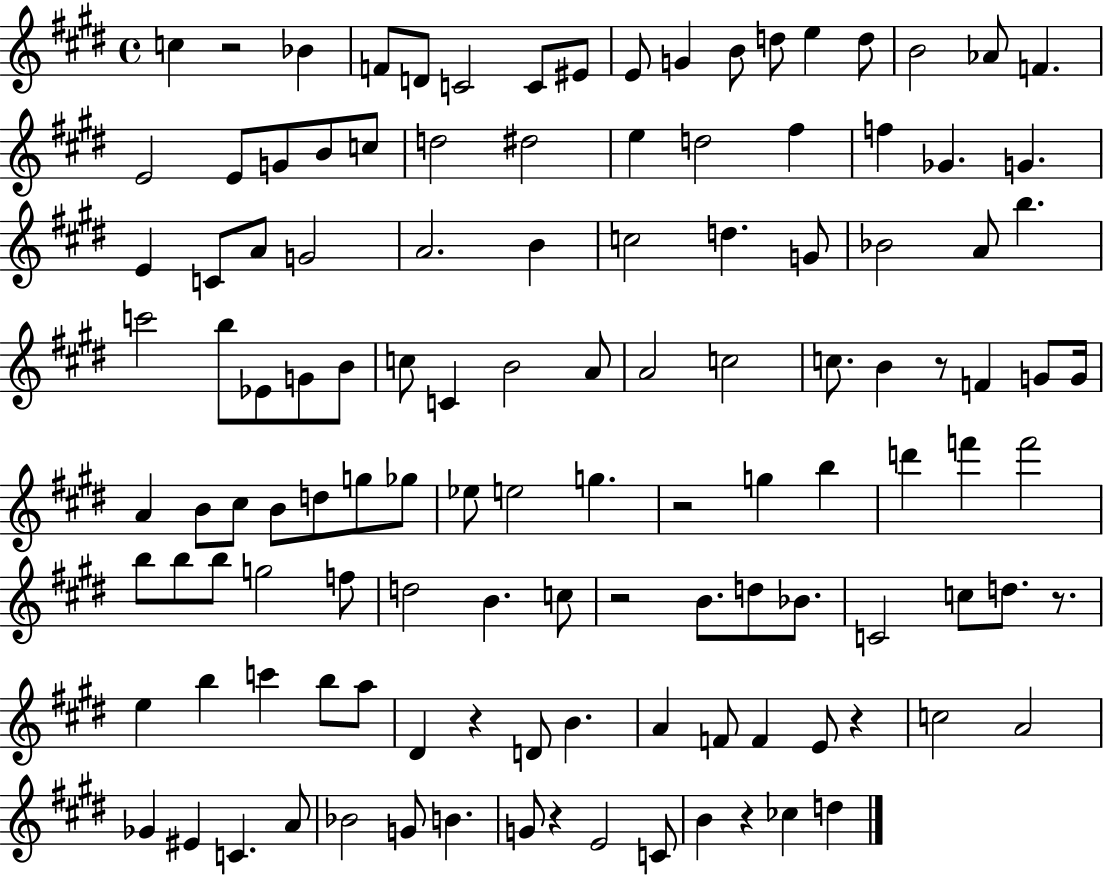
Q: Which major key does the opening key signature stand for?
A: E major